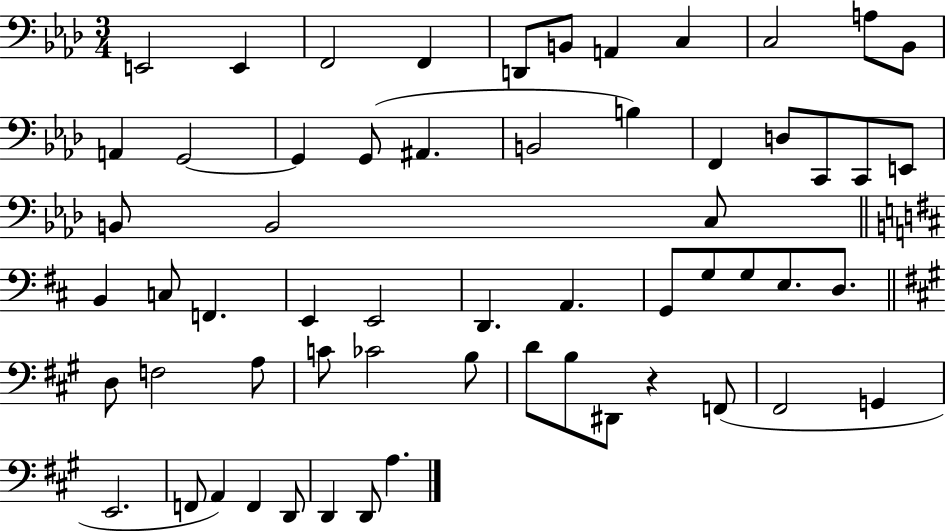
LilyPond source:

{
  \clef bass
  \numericTimeSignature
  \time 3/4
  \key aes \major
  e,2 e,4 | f,2 f,4 | d,8 b,8 a,4 c4 | c2 a8 bes,8 | \break a,4 g,2~ | g,4 g,8( ais,4. | b,2 b4) | f,4 d8 c,8 c,8 e,8 | \break b,8 b,2 c8 | \bar "||" \break \key d \major b,4 c8 f,4. | e,4 e,2 | d,4. a,4. | g,8 g8 g8 e8. d8. | \break \bar "||" \break \key a \major d8 f2 a8 | c'8 ces'2 b8 | d'8 b8 dis,8 r4 f,8( | fis,2 g,4 | \break e,2. | f,8 a,4) f,4 d,8 | d,4 d,8 a4. | \bar "|."
}